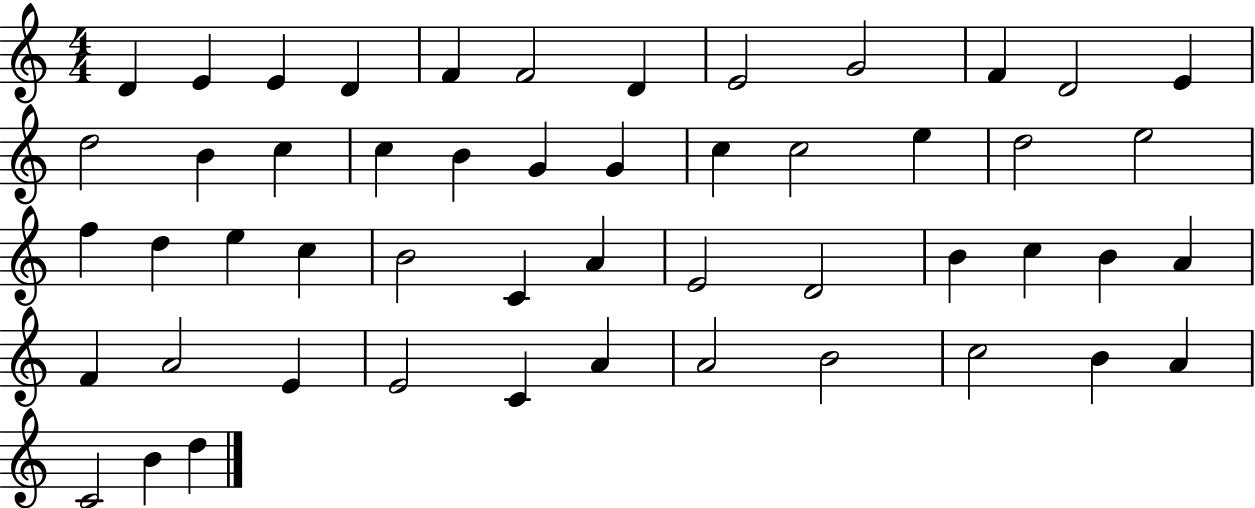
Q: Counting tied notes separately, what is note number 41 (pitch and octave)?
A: E4